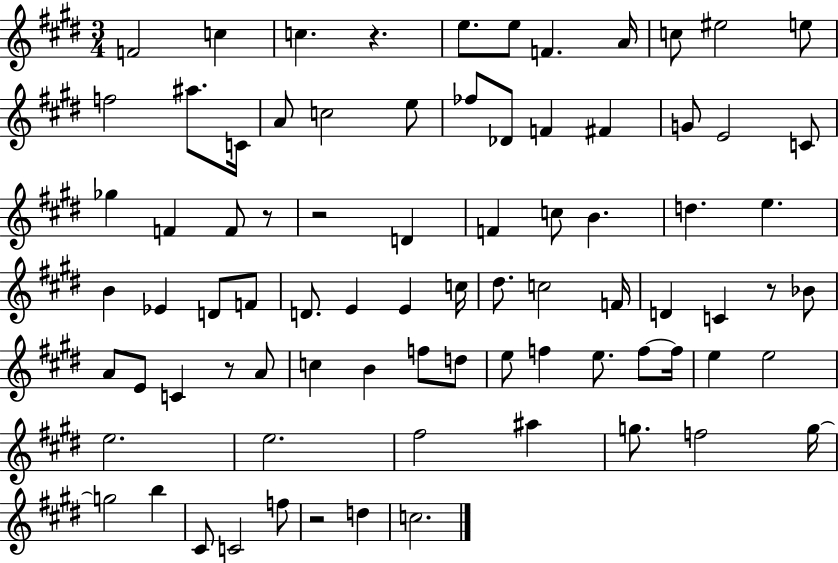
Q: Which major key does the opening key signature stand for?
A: E major